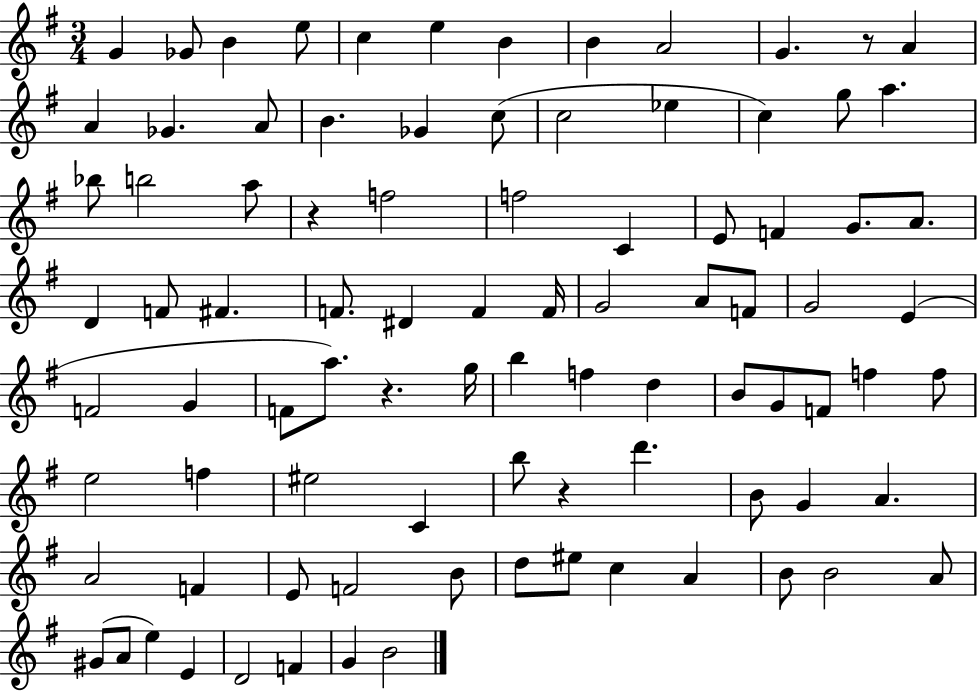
X:1
T:
M:3/4
L:1/8
K:G
G2 _G B2 e | c2 e2 B2 | B2 A4 | G3 z A2 |
A2 _G3 A | B3 _G2 (c | c4 _e2 | c2) g a3 |
_b =b4 a | z2 =f4 | =f4 C2 | E =F2 G3/2 A3/2 |
D2 =F ^F3 | =F3/2 ^D2 =F2 =F/2 | G4 A =F | G4 (E2 |
=F4 G2 | =F a3/2) z3 g/2 | b2 =f2 d2 | B G =F =f2 =f |
e4 =f2 | ^e4 C2 | b z2 d'3 | B G2 A3 |
A4 =F2 | E =F4 B | d ^e c2 A2 | B B4 A |
(^G A e2) E2 | D4 =F2 | G2 B4 |]